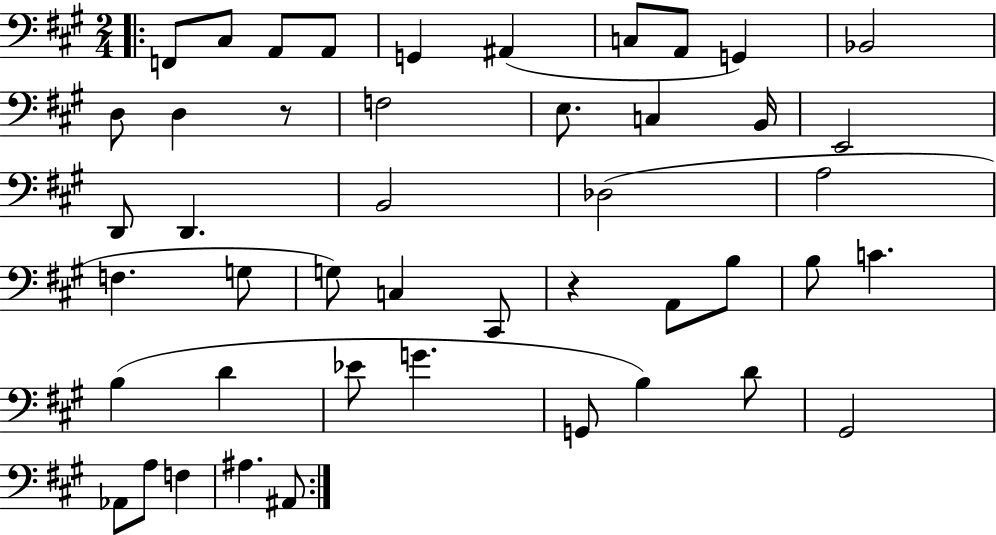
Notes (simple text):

F2/e C#3/e A2/e A2/e G2/q A#2/q C3/e A2/e G2/q Bb2/h D3/e D3/q R/e F3/h E3/e. C3/q B2/s E2/h D2/e D2/q. B2/h Db3/h A3/h F3/q. G3/e G3/e C3/q C#2/e R/q A2/e B3/e B3/e C4/q. B3/q D4/q Eb4/e G4/q. G2/e B3/q D4/e G#2/h Ab2/e A3/e F3/q A#3/q. A#2/e